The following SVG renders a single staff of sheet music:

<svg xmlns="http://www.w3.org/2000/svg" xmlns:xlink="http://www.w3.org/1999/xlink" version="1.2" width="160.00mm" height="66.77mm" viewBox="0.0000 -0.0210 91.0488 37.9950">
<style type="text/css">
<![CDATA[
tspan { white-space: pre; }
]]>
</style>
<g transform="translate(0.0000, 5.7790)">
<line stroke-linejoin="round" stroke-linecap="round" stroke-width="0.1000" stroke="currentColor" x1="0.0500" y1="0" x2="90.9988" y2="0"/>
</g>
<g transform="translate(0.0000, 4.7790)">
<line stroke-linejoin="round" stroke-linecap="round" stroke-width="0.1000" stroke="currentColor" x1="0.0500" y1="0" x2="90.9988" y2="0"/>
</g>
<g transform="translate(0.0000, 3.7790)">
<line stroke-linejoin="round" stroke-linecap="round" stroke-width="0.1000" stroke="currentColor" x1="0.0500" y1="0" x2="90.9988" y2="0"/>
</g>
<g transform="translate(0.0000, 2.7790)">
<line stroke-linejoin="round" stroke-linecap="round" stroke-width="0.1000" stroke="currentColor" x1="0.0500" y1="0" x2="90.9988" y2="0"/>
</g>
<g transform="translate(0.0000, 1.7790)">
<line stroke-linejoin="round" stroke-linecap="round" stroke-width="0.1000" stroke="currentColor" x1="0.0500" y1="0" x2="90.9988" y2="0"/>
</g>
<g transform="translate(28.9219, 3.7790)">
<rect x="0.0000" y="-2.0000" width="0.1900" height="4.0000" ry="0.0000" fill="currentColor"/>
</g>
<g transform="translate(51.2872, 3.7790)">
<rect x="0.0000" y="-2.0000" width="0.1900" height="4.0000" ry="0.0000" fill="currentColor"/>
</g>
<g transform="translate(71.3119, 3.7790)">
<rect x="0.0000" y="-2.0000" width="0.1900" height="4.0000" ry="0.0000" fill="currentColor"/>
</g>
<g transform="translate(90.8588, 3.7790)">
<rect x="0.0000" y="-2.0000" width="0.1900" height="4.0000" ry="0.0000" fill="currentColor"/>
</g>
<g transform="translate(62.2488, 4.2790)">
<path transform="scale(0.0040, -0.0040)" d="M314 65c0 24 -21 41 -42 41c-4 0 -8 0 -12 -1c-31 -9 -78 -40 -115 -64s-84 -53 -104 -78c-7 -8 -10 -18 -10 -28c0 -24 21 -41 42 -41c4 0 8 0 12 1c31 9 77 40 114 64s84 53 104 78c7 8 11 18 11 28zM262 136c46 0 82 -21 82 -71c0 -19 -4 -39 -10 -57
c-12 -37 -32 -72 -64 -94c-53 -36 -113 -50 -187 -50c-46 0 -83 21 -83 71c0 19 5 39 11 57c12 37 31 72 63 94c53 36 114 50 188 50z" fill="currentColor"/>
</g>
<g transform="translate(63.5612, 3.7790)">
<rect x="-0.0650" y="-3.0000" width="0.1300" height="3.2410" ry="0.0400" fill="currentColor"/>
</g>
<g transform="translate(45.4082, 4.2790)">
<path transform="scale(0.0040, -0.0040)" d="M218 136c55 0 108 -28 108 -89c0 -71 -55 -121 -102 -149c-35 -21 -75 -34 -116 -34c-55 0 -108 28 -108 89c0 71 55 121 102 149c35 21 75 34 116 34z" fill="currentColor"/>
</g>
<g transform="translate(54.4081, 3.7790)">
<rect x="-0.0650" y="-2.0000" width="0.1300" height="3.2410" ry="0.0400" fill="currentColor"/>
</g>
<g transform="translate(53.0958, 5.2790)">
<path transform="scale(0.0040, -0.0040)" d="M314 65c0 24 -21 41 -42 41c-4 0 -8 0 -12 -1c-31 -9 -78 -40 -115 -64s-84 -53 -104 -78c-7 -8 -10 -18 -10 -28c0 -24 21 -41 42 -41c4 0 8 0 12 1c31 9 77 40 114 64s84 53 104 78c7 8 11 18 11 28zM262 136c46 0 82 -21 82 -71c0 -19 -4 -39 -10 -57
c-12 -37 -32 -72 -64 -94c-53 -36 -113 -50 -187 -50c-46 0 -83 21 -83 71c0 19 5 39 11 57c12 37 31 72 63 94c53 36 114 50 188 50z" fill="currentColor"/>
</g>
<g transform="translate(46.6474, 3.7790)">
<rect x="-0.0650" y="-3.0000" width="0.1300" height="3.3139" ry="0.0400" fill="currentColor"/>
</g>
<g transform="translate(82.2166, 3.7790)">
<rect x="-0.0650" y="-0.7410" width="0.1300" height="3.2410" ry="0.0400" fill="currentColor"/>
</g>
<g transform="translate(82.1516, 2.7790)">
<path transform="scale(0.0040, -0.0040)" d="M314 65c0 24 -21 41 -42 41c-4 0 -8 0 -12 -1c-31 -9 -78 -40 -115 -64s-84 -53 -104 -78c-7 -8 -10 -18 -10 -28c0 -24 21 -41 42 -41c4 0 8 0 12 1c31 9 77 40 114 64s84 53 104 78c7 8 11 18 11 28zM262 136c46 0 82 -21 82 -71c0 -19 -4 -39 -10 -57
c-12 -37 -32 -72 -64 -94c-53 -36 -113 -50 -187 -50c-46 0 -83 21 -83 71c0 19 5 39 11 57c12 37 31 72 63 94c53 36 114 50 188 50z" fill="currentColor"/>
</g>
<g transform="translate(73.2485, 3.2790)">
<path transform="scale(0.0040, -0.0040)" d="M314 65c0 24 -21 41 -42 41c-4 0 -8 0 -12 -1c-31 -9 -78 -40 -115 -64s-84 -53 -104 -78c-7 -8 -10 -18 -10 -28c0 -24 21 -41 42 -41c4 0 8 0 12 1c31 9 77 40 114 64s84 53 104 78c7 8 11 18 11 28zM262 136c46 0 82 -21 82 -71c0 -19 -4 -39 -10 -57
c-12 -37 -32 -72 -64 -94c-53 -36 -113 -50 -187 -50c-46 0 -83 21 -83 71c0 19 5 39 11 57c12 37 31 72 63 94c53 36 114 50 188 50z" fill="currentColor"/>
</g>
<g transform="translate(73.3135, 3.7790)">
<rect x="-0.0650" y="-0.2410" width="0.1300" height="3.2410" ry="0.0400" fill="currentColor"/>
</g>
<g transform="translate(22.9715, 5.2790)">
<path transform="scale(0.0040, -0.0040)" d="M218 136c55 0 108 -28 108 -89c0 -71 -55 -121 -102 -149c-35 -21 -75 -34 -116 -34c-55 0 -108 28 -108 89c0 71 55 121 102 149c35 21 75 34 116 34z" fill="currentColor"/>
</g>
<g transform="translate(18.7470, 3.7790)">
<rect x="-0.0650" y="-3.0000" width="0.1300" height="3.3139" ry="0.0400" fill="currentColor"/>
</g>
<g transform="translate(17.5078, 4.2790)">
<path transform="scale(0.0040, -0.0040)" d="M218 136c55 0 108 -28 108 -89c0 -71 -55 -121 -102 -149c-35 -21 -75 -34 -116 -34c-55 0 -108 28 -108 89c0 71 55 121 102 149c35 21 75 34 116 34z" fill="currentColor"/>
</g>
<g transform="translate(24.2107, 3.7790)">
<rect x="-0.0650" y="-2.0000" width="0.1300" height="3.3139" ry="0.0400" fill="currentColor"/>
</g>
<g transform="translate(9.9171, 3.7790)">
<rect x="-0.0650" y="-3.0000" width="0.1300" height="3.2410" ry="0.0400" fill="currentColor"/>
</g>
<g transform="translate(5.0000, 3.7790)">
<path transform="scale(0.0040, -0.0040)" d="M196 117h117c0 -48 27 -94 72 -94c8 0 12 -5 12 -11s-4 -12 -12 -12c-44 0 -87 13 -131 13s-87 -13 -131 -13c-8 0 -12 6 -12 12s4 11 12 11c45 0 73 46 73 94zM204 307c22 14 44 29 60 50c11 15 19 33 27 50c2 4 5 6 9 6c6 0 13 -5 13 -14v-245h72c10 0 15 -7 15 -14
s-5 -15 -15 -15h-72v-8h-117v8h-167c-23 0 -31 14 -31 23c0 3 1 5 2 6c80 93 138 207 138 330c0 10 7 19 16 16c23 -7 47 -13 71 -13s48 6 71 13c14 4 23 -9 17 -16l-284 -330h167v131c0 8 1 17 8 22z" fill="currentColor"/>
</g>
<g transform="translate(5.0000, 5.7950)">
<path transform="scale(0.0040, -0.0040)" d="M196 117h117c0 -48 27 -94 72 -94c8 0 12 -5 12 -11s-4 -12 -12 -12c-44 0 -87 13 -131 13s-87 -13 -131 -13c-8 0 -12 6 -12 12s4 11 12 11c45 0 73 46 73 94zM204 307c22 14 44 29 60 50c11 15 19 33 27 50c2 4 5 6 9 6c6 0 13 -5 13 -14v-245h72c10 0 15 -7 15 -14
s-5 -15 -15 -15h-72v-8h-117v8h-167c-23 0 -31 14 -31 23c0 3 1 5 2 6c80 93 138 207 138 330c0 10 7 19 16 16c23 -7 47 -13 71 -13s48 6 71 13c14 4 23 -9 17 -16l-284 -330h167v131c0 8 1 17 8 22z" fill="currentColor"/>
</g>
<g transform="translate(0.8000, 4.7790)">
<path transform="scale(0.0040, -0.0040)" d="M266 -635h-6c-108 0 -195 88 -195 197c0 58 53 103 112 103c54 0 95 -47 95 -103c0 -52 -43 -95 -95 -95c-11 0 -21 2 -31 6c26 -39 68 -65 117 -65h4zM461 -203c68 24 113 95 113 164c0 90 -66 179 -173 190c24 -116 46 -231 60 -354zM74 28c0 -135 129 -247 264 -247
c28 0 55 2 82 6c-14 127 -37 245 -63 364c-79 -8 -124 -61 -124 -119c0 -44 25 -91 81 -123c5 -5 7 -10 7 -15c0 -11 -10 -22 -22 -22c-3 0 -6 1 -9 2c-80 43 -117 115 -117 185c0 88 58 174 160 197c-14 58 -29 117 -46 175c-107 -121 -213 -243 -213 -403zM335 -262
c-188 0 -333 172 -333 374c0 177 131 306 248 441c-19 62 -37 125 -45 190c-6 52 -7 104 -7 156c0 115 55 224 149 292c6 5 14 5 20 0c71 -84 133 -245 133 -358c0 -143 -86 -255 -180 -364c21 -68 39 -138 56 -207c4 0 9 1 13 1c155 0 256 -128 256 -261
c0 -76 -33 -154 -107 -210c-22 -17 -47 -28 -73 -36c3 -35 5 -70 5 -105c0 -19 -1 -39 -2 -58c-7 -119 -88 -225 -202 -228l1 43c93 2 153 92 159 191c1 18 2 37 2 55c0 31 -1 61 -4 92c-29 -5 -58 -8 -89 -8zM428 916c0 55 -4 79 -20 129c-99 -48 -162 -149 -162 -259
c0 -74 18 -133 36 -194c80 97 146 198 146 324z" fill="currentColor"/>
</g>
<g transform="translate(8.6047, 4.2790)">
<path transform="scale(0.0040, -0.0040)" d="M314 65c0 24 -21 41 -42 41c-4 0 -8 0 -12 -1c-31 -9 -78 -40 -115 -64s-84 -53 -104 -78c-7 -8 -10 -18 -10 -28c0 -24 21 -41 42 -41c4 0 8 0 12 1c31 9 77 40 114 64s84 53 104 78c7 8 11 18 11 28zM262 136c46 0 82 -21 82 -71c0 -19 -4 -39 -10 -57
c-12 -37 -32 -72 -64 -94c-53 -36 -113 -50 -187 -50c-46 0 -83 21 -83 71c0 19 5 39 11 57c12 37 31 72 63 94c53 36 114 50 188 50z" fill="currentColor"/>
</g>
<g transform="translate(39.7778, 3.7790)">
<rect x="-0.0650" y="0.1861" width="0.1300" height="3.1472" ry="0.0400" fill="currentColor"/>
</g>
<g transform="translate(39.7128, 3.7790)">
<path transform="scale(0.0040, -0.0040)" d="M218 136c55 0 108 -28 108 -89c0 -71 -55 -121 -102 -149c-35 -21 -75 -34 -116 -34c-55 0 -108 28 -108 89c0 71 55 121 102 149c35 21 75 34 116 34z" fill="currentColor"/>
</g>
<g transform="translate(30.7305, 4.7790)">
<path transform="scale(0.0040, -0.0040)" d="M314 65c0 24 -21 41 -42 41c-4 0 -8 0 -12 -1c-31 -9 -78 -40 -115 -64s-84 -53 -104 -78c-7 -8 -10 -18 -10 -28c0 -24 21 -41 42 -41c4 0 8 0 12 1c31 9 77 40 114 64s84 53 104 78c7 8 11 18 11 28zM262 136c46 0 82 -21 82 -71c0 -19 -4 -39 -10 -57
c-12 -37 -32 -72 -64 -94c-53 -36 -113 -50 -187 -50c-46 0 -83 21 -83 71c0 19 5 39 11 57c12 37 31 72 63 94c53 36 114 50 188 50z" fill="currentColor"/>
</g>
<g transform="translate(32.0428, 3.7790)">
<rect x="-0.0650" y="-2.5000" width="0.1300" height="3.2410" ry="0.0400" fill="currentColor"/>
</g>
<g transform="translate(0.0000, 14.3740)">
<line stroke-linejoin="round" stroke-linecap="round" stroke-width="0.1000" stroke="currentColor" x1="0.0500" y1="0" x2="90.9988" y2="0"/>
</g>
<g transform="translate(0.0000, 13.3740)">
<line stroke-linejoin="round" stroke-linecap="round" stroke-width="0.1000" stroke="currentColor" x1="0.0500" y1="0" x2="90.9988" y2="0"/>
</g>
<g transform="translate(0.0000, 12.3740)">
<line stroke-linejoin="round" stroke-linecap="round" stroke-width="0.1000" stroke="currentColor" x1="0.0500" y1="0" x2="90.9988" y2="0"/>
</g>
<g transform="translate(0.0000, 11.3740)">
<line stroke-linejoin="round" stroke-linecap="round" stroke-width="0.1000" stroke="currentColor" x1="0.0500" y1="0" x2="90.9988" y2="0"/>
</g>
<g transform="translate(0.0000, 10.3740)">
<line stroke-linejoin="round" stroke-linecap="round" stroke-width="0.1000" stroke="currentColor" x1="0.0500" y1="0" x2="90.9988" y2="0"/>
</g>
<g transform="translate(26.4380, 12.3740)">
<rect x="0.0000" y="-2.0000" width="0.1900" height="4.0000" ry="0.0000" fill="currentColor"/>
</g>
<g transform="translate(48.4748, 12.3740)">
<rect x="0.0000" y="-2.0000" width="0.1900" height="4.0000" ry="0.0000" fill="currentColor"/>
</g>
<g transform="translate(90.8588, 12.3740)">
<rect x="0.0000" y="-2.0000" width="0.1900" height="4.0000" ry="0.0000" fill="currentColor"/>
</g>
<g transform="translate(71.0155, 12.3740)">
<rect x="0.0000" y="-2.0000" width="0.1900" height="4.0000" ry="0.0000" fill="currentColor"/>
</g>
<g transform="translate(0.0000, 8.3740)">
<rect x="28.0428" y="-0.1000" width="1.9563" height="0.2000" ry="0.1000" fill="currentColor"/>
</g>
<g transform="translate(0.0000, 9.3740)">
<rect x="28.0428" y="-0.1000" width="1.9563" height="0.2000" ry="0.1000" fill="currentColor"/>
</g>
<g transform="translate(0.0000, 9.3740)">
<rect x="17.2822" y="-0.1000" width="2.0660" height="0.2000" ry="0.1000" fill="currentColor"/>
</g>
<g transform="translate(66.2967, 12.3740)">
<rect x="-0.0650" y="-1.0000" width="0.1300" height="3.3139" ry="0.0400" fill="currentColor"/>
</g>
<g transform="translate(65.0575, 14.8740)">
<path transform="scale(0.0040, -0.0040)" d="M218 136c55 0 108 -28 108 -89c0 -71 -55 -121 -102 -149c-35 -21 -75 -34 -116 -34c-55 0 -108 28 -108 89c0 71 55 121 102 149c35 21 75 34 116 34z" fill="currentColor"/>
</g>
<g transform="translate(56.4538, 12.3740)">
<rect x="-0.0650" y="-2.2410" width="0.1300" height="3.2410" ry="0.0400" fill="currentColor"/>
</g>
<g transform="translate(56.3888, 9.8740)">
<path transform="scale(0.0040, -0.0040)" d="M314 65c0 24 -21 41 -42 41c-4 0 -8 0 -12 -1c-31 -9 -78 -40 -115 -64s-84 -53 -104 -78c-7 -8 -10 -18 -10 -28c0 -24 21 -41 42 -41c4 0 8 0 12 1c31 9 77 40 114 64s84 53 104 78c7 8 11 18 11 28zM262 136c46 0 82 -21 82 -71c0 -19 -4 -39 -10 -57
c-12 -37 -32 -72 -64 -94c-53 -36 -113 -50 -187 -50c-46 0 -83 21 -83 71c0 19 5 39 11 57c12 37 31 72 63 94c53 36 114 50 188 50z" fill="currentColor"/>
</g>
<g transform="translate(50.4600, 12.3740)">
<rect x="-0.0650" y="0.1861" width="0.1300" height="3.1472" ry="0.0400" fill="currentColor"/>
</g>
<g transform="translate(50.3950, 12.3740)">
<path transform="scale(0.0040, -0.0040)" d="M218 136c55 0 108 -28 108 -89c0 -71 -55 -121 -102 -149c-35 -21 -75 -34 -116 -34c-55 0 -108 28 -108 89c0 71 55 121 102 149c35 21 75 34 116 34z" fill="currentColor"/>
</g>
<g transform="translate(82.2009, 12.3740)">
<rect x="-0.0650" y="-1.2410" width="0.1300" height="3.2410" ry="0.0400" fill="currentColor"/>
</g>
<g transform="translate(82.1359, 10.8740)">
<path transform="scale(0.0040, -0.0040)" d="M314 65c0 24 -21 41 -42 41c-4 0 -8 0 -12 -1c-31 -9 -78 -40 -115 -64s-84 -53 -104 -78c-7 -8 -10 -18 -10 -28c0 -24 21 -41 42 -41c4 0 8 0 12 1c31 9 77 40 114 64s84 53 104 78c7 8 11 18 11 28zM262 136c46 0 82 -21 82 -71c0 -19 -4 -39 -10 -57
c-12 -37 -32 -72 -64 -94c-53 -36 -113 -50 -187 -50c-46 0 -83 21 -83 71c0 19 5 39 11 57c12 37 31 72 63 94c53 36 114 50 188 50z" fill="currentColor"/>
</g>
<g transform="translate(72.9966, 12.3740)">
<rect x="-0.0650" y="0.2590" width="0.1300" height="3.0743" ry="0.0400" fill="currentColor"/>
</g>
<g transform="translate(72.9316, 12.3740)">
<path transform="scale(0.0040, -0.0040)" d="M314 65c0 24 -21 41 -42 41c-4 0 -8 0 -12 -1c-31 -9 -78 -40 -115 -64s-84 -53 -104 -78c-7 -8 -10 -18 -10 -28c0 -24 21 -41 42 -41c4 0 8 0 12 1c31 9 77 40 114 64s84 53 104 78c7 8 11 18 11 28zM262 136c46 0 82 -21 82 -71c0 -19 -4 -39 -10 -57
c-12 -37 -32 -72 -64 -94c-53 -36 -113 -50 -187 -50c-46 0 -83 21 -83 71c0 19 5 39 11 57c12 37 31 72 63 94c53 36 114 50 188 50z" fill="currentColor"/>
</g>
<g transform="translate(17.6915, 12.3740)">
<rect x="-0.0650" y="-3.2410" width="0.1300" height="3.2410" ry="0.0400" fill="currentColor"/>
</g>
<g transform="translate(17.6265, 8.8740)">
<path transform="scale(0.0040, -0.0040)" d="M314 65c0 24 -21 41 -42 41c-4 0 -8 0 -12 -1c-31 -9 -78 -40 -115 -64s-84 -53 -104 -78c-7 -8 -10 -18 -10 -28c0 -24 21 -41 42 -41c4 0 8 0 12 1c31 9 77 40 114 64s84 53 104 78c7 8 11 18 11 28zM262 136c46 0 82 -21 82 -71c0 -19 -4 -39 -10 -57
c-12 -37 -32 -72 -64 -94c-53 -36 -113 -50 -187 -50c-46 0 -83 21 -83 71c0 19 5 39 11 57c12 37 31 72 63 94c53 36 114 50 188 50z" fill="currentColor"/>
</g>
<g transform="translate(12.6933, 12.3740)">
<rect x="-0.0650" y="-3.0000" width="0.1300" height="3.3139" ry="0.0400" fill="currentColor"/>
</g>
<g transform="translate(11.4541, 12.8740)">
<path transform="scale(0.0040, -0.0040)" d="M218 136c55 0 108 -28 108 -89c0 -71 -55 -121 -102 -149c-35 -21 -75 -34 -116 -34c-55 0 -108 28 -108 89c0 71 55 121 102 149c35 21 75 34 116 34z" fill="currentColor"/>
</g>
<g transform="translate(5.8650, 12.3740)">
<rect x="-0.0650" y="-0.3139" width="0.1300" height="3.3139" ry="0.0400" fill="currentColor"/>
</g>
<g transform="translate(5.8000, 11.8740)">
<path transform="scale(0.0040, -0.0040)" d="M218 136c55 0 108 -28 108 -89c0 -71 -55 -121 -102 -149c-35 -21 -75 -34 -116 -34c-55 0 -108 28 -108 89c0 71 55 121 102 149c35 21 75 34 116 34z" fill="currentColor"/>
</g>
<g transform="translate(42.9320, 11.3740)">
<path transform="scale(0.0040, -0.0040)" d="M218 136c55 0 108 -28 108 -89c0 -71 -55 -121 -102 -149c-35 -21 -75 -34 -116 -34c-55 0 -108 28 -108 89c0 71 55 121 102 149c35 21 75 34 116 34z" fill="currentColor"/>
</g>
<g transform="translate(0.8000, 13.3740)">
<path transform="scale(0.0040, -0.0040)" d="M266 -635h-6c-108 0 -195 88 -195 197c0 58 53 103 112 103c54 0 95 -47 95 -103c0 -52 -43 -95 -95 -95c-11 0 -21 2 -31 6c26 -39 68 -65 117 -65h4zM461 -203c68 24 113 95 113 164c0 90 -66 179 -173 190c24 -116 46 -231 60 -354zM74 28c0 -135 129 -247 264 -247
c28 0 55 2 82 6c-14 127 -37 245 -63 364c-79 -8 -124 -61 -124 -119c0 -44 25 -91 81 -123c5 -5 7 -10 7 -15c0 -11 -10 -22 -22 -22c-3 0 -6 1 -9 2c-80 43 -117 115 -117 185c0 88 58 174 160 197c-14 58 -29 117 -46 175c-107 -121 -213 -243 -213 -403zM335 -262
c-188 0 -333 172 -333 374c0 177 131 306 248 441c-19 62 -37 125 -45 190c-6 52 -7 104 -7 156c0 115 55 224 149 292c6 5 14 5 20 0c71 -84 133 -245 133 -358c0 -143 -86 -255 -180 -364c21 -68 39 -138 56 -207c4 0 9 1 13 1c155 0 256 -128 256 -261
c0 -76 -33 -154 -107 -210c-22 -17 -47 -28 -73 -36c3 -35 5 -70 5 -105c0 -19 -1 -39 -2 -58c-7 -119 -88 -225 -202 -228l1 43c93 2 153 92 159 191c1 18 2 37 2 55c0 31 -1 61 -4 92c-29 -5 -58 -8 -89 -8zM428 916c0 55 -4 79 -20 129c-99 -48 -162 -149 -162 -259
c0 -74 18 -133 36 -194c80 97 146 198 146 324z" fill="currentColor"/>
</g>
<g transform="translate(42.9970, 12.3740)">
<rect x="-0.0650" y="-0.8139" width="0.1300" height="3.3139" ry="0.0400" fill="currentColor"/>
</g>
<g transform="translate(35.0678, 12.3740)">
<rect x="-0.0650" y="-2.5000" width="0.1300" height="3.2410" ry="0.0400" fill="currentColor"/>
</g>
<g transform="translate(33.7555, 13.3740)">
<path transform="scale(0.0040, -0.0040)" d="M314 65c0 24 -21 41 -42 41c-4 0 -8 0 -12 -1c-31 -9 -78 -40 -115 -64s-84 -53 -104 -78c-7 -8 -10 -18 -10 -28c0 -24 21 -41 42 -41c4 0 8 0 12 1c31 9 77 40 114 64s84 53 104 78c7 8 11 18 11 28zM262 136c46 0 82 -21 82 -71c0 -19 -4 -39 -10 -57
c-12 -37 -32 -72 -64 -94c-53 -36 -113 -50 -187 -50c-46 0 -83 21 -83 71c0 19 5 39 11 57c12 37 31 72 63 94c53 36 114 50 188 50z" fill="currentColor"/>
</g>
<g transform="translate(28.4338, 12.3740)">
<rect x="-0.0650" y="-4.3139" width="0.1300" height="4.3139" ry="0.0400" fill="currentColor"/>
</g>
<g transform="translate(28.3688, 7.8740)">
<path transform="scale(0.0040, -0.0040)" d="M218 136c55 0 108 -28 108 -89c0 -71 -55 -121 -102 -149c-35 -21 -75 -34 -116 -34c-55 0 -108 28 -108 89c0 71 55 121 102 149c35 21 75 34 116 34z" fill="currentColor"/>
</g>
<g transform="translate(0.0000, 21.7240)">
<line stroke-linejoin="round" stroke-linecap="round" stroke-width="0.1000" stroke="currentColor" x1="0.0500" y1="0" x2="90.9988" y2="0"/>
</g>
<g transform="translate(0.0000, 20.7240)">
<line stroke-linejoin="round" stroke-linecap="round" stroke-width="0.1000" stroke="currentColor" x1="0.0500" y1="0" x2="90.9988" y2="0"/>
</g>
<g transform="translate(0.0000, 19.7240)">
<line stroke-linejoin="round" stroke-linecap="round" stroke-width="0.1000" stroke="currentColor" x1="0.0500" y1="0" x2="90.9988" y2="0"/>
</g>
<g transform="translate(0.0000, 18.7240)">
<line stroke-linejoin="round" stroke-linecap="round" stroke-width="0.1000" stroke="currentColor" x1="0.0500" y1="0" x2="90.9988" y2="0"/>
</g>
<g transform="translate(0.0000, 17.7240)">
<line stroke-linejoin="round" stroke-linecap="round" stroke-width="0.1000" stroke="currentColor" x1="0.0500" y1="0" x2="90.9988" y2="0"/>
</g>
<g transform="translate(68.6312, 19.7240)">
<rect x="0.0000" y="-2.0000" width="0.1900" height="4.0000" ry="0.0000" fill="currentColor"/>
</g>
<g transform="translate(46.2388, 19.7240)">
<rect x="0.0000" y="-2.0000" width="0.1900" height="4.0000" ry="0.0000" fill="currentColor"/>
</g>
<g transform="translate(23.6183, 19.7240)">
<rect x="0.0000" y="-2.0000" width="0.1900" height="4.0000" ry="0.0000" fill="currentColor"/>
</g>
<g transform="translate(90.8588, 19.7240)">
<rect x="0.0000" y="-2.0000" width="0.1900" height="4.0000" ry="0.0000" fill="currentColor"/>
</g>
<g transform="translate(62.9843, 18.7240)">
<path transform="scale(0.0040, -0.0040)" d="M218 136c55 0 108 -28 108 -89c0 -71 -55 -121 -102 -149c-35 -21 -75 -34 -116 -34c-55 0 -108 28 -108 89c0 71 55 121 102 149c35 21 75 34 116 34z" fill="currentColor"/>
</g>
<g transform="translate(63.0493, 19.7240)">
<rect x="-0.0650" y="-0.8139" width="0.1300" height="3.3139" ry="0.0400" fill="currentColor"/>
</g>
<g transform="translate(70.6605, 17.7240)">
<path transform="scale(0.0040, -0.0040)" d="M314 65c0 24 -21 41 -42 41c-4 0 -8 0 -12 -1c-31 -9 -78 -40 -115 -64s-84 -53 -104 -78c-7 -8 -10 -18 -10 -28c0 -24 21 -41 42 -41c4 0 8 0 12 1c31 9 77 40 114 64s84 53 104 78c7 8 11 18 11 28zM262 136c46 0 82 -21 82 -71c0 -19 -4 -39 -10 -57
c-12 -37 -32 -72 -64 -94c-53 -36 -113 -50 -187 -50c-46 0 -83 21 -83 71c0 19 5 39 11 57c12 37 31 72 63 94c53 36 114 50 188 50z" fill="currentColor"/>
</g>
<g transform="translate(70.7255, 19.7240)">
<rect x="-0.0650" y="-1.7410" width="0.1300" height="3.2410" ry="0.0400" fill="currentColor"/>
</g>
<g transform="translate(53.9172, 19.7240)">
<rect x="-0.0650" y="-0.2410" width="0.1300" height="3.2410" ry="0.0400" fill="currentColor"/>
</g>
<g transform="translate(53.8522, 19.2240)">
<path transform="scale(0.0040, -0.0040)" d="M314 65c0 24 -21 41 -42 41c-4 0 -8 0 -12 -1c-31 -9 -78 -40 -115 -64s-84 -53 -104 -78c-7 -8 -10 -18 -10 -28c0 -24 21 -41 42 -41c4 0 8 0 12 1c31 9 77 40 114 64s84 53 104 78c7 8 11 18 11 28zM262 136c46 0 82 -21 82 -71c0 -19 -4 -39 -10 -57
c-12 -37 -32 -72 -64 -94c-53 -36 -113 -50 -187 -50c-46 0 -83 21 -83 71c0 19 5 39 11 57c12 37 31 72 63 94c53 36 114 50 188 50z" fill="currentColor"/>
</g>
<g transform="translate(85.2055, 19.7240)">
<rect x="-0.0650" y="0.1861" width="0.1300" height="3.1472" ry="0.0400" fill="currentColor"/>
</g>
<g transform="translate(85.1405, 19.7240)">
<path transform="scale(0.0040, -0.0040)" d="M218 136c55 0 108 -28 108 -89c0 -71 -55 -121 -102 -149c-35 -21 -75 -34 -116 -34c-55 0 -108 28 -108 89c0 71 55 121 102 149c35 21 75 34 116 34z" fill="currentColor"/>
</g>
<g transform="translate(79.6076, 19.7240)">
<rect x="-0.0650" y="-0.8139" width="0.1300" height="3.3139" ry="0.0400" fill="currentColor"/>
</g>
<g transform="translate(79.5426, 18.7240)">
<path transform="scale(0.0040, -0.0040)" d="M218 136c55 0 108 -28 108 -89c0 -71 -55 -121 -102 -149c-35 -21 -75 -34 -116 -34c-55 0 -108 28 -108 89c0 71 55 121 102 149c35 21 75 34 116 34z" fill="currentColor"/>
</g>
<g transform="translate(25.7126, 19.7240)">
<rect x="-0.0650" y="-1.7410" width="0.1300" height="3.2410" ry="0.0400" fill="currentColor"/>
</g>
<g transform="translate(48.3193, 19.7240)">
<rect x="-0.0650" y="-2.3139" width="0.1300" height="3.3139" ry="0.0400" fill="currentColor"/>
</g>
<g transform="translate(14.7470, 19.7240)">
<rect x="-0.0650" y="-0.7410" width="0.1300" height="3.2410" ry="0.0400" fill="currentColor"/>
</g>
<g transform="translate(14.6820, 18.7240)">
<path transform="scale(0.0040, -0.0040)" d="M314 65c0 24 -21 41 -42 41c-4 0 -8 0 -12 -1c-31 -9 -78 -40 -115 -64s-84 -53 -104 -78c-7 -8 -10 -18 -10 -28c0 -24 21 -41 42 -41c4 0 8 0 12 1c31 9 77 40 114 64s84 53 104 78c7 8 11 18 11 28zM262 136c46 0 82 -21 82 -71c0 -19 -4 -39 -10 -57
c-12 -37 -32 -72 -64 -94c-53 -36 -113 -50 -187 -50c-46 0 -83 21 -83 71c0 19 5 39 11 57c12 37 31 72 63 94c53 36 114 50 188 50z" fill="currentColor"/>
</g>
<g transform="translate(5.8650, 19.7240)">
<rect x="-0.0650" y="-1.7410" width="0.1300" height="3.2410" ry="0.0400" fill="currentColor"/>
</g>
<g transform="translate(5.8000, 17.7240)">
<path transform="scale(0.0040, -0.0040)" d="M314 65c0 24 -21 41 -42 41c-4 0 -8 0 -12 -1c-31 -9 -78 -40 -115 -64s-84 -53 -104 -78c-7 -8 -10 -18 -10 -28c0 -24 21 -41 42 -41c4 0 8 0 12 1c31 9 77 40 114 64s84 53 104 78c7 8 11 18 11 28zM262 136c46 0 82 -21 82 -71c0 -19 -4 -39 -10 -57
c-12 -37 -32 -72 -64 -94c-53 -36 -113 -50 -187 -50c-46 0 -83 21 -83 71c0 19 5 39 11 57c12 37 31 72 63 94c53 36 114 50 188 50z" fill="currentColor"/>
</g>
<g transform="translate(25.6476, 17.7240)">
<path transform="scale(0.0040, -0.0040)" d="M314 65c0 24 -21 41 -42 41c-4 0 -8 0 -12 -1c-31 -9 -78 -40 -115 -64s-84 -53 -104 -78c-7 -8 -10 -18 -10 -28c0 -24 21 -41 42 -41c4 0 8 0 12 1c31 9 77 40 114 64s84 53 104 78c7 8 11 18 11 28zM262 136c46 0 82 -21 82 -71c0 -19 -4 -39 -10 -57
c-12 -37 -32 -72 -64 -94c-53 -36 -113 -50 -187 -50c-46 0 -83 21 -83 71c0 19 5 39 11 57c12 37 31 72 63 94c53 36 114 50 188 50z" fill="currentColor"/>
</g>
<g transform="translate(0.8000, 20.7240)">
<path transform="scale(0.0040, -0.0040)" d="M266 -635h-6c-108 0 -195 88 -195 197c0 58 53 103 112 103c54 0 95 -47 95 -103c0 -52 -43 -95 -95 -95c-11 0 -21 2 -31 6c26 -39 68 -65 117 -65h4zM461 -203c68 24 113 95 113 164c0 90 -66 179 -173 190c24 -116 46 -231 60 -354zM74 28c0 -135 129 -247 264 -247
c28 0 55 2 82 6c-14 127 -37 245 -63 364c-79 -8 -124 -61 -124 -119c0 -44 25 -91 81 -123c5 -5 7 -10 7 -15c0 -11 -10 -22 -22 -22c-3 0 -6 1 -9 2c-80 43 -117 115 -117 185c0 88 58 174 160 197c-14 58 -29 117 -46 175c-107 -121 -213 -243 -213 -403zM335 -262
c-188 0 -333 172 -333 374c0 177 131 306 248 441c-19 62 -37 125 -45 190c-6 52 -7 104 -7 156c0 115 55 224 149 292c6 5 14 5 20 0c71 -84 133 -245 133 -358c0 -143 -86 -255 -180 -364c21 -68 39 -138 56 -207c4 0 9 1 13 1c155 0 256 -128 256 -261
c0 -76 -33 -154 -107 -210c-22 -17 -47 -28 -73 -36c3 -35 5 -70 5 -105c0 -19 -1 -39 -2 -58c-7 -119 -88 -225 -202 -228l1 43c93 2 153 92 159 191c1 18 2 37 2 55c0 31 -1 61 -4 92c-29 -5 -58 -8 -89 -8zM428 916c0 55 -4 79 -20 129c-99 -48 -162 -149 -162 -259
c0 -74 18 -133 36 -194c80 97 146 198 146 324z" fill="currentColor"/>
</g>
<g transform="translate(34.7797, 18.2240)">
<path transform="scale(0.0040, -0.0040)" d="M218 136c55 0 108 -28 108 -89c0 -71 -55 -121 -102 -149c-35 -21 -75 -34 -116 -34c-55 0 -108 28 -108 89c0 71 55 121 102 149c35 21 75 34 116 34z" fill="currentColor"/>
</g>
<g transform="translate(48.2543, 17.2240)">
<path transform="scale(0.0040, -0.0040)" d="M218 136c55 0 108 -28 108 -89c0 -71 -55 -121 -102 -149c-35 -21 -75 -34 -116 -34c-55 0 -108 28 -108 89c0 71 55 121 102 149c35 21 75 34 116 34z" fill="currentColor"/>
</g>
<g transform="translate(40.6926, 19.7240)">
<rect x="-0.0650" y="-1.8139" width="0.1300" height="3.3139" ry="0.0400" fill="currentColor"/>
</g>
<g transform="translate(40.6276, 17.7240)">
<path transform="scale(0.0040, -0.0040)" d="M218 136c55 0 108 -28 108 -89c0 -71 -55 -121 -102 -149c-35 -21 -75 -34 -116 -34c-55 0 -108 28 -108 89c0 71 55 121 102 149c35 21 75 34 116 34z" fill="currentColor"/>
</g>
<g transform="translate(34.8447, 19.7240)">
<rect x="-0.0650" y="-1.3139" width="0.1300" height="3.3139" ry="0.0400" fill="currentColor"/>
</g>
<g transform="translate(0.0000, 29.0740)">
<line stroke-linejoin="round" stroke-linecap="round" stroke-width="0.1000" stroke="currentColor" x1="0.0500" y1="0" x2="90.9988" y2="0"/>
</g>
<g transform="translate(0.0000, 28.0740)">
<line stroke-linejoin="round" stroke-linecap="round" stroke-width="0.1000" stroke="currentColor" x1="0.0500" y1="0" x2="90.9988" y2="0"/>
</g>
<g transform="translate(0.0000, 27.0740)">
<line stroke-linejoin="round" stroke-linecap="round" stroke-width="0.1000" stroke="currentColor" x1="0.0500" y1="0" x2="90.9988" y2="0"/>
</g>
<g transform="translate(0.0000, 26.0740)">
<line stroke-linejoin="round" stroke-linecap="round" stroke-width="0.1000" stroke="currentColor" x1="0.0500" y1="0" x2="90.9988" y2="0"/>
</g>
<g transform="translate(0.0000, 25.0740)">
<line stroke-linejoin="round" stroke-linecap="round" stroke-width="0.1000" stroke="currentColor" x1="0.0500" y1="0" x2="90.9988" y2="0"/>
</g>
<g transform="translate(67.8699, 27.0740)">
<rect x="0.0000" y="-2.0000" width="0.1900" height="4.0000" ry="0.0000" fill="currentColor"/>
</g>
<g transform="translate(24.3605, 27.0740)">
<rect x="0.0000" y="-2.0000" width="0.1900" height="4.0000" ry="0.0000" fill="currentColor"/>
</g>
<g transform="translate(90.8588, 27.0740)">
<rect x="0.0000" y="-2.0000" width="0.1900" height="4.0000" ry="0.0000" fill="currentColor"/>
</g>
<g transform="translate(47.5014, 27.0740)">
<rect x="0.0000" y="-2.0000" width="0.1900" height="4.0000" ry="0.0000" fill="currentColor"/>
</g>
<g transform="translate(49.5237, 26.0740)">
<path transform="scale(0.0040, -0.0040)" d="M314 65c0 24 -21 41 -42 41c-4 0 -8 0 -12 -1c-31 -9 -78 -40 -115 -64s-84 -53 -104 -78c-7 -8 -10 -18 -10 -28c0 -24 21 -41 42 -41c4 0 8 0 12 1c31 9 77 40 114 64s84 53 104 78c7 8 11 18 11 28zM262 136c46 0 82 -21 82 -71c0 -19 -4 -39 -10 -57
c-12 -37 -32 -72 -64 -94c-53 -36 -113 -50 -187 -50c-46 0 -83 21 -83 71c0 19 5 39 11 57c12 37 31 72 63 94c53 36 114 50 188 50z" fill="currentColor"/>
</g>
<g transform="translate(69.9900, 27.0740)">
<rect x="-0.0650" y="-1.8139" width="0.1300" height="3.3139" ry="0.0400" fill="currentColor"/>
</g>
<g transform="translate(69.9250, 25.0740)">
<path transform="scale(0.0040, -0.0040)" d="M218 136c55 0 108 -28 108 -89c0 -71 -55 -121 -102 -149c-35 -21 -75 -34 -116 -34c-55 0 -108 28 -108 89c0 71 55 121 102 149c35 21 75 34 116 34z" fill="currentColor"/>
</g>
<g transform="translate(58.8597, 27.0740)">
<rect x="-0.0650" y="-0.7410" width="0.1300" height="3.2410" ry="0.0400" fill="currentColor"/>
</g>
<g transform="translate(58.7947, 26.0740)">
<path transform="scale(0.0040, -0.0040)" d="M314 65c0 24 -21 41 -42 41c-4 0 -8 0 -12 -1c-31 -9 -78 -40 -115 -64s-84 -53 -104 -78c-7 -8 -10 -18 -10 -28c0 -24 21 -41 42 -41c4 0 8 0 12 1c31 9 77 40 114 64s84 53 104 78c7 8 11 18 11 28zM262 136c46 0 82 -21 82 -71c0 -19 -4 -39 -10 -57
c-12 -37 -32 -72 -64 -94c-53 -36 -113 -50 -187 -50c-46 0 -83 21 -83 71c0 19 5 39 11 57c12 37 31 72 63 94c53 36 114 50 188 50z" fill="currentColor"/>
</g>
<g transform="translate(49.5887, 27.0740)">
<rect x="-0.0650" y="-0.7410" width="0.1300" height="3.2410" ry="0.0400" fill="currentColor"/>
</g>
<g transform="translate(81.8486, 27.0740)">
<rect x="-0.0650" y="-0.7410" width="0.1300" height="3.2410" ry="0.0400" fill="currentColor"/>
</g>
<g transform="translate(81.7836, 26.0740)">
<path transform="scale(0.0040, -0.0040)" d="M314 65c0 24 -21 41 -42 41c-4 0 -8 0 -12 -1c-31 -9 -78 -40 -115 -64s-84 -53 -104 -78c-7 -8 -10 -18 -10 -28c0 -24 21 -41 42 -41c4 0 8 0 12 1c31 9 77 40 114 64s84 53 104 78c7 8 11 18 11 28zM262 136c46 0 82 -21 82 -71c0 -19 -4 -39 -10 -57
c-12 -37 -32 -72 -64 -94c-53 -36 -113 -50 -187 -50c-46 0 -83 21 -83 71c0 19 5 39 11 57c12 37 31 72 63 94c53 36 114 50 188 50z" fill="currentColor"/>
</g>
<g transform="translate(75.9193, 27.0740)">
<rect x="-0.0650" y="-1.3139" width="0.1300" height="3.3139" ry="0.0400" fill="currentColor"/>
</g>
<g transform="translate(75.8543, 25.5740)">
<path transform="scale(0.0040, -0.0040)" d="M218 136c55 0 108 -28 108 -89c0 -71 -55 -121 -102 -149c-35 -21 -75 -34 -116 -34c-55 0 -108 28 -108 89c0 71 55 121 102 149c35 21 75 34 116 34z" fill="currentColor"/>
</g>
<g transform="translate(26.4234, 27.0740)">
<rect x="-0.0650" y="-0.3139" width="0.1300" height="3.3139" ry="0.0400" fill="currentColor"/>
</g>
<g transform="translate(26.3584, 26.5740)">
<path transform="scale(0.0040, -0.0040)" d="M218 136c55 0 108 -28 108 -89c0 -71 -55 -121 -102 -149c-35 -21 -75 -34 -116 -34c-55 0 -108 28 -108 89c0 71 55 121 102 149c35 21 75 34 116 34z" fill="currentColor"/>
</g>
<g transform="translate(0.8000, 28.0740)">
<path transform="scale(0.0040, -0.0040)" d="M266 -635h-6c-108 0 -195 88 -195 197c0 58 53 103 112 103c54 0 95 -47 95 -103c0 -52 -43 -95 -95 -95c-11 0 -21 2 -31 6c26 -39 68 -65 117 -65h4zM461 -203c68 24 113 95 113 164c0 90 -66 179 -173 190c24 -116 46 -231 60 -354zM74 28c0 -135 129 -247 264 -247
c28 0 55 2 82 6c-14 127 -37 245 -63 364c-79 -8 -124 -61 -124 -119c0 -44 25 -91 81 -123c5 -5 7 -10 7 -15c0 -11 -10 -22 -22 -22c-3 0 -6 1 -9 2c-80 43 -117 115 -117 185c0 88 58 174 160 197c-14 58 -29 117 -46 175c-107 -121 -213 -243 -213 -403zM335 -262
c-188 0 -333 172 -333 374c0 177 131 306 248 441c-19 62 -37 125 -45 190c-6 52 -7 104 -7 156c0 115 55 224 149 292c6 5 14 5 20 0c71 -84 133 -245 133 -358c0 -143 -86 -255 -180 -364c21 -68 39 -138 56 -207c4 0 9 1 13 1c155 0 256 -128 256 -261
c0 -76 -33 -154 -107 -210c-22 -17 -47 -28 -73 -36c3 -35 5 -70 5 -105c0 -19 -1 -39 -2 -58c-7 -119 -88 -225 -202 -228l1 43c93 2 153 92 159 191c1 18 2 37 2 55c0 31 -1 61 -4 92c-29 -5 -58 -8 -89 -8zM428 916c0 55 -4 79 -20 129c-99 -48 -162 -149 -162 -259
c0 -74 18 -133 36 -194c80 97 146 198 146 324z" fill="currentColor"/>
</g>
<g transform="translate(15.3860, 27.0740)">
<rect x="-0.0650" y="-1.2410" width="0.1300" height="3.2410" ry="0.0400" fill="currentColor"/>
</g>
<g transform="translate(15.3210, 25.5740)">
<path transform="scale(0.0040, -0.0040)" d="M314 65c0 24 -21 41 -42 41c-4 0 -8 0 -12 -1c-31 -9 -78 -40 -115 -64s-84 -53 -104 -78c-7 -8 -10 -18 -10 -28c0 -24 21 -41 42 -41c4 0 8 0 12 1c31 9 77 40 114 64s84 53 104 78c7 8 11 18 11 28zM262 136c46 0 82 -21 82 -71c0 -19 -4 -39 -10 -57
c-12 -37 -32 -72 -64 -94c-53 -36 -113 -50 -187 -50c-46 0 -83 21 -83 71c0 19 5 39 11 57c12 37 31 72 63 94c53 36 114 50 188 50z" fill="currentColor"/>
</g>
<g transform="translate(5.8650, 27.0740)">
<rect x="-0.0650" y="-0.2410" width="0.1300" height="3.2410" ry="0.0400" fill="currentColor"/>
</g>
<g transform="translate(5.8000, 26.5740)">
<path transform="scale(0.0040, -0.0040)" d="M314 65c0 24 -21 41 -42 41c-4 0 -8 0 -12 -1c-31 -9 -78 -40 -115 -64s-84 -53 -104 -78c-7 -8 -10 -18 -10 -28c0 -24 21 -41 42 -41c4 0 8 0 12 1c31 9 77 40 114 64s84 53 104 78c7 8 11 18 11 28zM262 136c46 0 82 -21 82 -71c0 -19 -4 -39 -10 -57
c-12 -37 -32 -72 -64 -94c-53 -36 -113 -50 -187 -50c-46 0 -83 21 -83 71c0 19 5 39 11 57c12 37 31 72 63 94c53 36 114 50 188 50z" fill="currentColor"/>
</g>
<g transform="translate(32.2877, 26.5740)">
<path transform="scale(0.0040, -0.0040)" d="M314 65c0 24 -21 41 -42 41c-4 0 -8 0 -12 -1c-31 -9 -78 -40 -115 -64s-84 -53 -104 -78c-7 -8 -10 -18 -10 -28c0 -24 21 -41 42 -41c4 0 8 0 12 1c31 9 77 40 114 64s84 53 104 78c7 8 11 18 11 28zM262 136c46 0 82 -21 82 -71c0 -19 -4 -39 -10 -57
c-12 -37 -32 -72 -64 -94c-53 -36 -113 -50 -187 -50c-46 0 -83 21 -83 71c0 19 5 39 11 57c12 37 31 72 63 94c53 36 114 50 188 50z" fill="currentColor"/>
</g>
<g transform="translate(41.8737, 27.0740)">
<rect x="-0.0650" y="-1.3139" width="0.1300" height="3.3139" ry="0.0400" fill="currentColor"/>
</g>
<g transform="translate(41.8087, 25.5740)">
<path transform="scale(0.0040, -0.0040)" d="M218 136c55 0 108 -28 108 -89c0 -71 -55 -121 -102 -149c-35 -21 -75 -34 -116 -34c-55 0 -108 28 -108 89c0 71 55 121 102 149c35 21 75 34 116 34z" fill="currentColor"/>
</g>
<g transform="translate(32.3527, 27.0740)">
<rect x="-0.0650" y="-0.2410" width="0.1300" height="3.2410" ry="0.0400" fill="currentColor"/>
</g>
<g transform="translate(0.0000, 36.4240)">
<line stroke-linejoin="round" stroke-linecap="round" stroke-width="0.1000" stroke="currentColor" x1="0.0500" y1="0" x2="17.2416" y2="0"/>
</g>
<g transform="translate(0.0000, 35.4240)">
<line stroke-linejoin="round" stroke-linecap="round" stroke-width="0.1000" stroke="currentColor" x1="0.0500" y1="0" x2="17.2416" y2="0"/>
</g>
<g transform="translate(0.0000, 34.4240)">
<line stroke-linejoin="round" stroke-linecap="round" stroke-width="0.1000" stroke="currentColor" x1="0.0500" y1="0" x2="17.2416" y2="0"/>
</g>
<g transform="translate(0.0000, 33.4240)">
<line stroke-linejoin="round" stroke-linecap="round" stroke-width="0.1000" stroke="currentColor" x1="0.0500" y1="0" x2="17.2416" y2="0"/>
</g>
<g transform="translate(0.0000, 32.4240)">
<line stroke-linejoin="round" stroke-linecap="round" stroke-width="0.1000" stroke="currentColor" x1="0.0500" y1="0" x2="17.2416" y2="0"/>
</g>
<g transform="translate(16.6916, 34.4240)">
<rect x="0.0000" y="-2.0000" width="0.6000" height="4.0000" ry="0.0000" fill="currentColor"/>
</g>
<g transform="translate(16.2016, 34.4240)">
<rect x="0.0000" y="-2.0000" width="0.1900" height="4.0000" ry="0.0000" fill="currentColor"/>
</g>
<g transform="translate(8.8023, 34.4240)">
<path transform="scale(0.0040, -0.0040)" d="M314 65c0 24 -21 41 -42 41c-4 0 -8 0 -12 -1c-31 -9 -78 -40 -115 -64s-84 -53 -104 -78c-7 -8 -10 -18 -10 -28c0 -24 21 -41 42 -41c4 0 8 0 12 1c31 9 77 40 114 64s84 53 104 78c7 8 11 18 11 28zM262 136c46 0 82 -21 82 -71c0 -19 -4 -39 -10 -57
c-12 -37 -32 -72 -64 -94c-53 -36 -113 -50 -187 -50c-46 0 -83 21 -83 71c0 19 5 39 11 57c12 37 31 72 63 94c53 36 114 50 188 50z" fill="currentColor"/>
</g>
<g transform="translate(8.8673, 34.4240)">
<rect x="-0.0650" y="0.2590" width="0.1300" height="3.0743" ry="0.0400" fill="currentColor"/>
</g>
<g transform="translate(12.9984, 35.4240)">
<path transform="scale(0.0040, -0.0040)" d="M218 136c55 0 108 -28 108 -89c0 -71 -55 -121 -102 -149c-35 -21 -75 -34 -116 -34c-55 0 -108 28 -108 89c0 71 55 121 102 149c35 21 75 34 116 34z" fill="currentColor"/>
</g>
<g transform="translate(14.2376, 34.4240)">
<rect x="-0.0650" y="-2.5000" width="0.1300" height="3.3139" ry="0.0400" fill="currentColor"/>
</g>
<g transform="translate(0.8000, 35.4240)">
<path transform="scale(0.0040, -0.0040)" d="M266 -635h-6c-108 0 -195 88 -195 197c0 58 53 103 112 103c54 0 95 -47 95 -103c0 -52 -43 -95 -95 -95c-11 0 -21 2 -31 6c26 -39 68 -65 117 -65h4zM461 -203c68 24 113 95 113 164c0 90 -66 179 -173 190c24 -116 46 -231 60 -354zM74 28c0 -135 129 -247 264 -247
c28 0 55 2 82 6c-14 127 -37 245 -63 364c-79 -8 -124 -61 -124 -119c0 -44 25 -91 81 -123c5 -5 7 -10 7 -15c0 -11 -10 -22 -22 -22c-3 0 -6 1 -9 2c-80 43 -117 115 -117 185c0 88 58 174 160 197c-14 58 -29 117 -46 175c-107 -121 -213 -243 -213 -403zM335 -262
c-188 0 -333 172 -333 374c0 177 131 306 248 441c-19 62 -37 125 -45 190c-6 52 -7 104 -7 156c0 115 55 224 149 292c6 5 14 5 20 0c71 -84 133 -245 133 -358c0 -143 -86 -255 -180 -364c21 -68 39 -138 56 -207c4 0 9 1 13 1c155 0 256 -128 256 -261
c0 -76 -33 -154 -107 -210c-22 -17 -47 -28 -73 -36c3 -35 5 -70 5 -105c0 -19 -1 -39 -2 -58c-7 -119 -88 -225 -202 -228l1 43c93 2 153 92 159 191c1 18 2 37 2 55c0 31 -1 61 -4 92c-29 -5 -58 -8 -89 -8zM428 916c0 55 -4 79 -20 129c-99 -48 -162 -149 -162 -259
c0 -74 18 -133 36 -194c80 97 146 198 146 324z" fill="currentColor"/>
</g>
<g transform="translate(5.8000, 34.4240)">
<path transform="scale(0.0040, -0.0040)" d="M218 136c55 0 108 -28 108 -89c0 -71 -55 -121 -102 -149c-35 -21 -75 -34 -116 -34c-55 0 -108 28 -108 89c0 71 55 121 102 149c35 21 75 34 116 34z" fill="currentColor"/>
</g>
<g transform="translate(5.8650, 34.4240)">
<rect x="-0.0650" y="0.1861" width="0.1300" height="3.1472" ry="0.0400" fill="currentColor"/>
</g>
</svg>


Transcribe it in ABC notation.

X:1
T:
M:4/4
L:1/8
K:C
A4 A2 F2 | G4 B2 A2 | F4 A4 | c4 d4 |
c2 A2 b4 | d'2 G4 d2 | B2 g4 D2 | B4 e4 |
f4 d4 | f4 e2 f2 | g2 c4 d2 | f4 d2 B2 |
c4 e4 | c2 c4 e2 | d4 d4 | f2 e2 d4 |
B2 B4 G2 |]